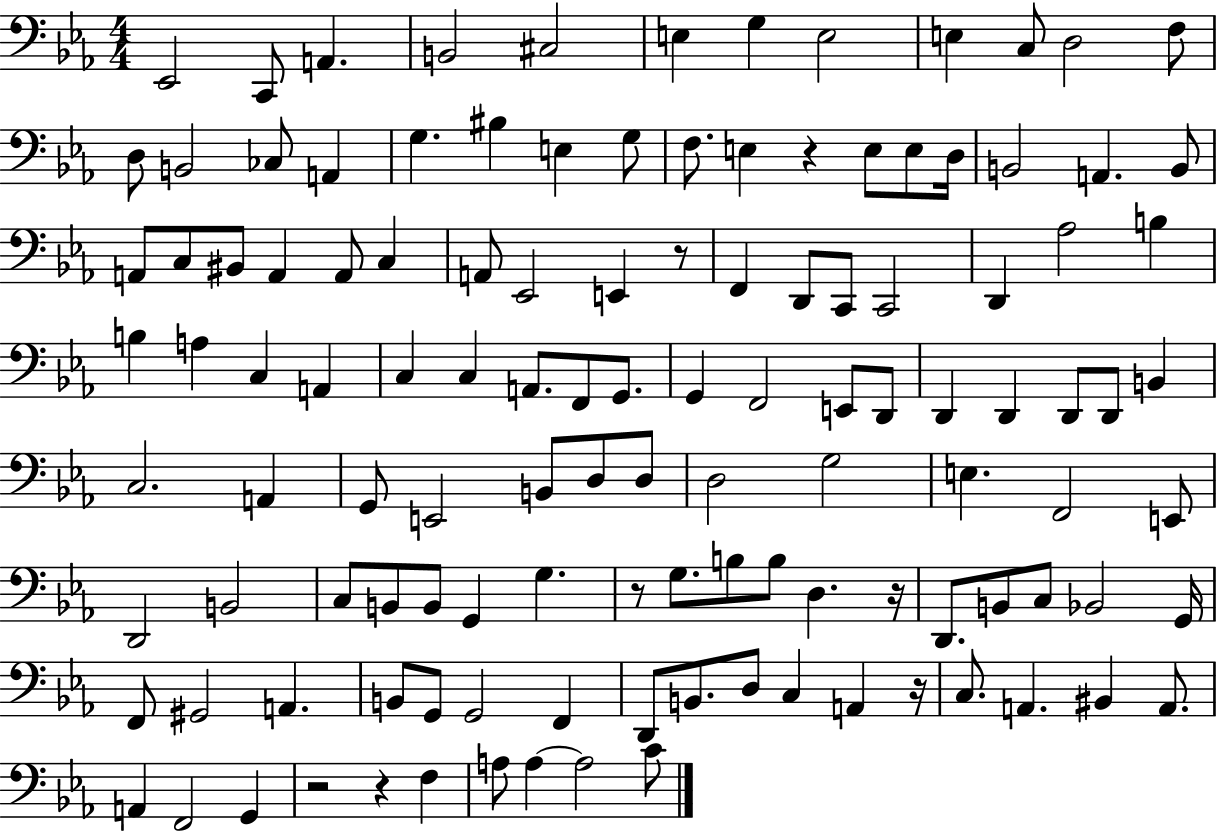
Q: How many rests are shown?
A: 7